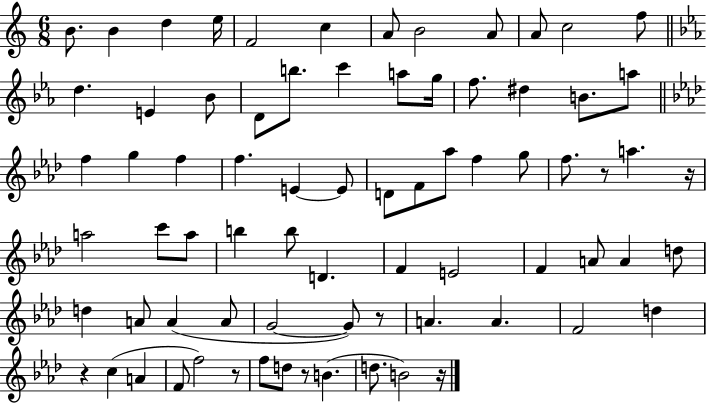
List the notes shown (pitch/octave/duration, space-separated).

B4/e. B4/q D5/q E5/s F4/h C5/q A4/e B4/h A4/e A4/e C5/h F5/e D5/q. E4/q Bb4/e D4/e B5/e. C6/q A5/e G5/s F5/e. D#5/q B4/e. A5/e F5/q G5/q F5/q F5/q. E4/q E4/e D4/e F4/e Ab5/e F5/q G5/e F5/e. R/e A5/q. R/s A5/h C6/e A5/e B5/q B5/e D4/q. F4/q E4/h F4/q A4/e A4/q D5/e D5/q A4/e A4/q A4/e G4/h G4/e R/e A4/q. A4/q. F4/h D5/q R/q C5/q A4/q F4/e F5/h R/e F5/e D5/e R/e B4/q. D5/e. B4/h R/s